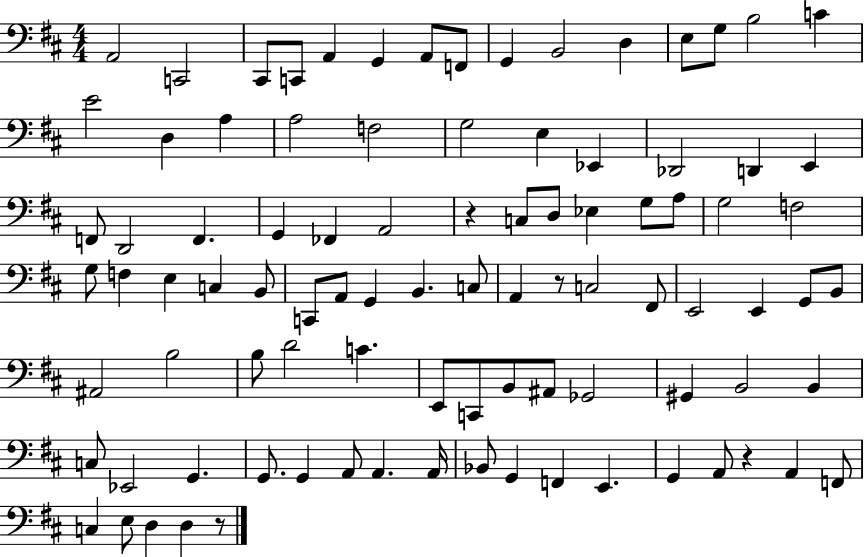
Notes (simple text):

A2/h C2/h C#2/e C2/e A2/q G2/q A2/e F2/e G2/q B2/h D3/q E3/e G3/e B3/h C4/q E4/h D3/q A3/q A3/h F3/h G3/h E3/q Eb2/q Db2/h D2/q E2/q F2/e D2/h F2/q. G2/q Fb2/q A2/h R/q C3/e D3/e Eb3/q G3/e A3/e G3/h F3/h G3/e F3/q E3/q C3/q B2/e C2/e A2/e G2/q B2/q. C3/e A2/q R/e C3/h F#2/e E2/h E2/q G2/e B2/e A#2/h B3/h B3/e D4/h C4/q. E2/e C2/e B2/e A#2/e Gb2/h G#2/q B2/h B2/q C3/e Eb2/h G2/q. G2/e. G2/q A2/e A2/q. A2/s Bb2/e G2/q F2/q E2/q. G2/q A2/e R/q A2/q F2/e C3/q E3/e D3/q D3/q R/e